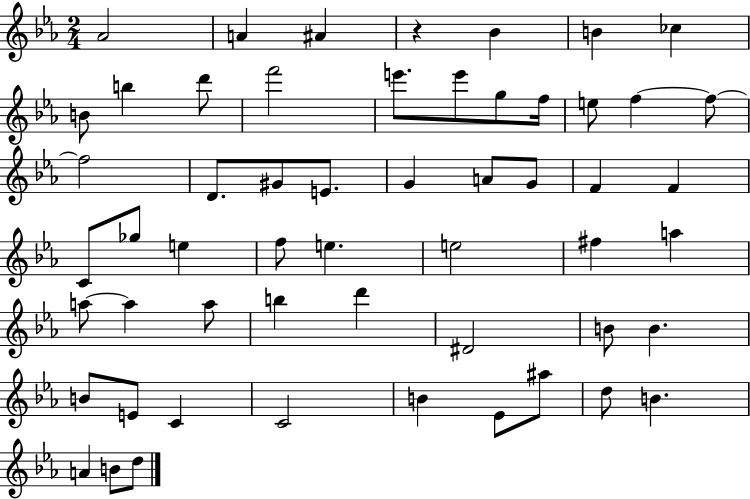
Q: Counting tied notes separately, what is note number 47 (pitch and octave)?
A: B4